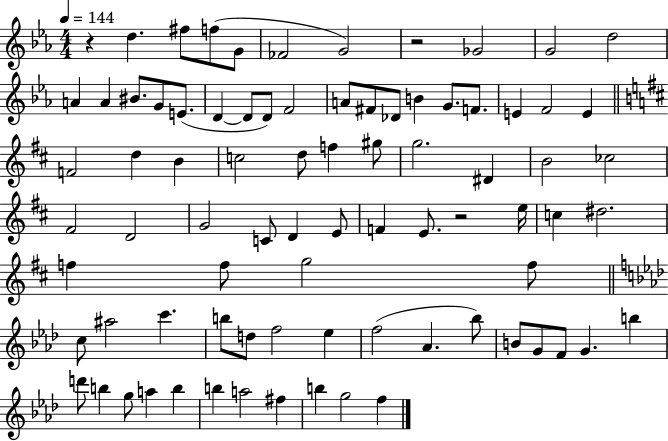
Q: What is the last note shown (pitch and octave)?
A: F5